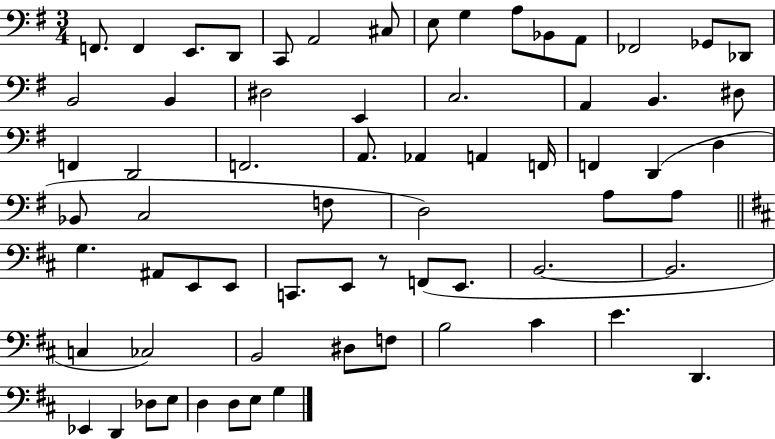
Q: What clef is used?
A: bass